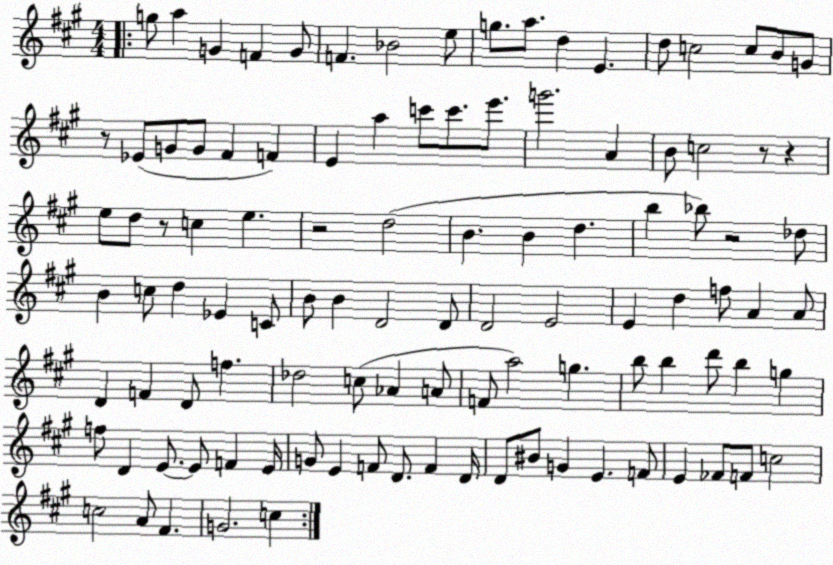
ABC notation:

X:1
T:
M:4/4
L:1/8
K:A
|: =g a2 =G2 =F2 =G | =F3 _B4 e | =g3/2 a3/2 d2 E3 | d =c4 =c B =G |
z (_E =G =G F2 =F2) | E2 a2 =c' =c'3/2 e'3/2 | =g'6 A2 | B =c4 z z2 |
e d z =c2 e3 | z4 (d4 | B3 B2 d3 | b2 _b) z4 _d |
B2 =c d2 _E2 =C | B B2 D4 D | D4 E4 | E2 d2 =f A2 A |
D2 =F2 D =f3 | _d4 (=c _A2 =A | =F a4) =g3 | b b2 d' b2 =g2 |
=f D2 E3/2- E =F2 E/2 | =G E2 =F D3/2 =F2 D/2 | D ^B =G2 E3 =F | E2 _F =F =c4 |
=c4 A F3 | =G6 =c2 :|